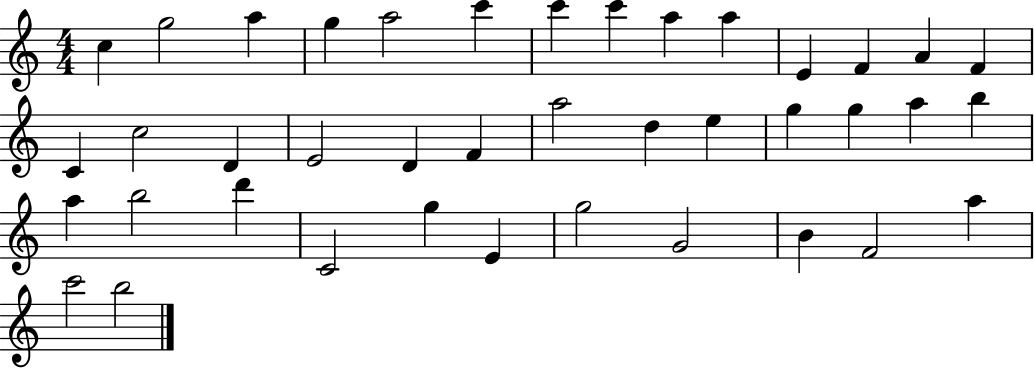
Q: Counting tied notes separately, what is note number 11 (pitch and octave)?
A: E4